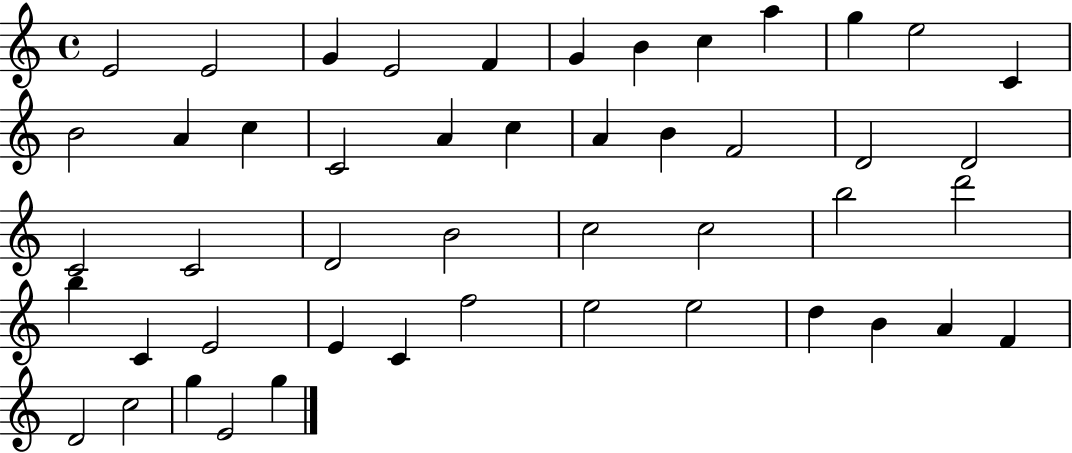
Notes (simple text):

E4/h E4/h G4/q E4/h F4/q G4/q B4/q C5/q A5/q G5/q E5/h C4/q B4/h A4/q C5/q C4/h A4/q C5/q A4/q B4/q F4/h D4/h D4/h C4/h C4/h D4/h B4/h C5/h C5/h B5/h D6/h B5/q C4/q E4/h E4/q C4/q F5/h E5/h E5/h D5/q B4/q A4/q F4/q D4/h C5/h G5/q E4/h G5/q